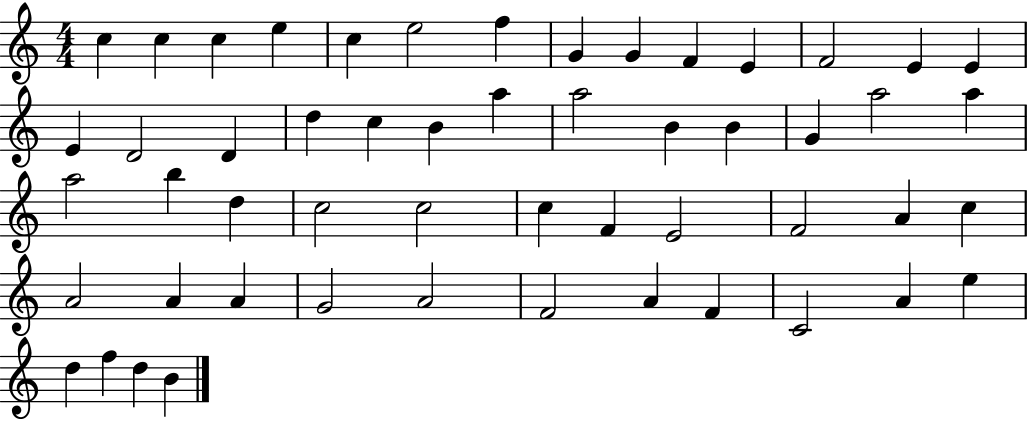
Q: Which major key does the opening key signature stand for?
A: C major